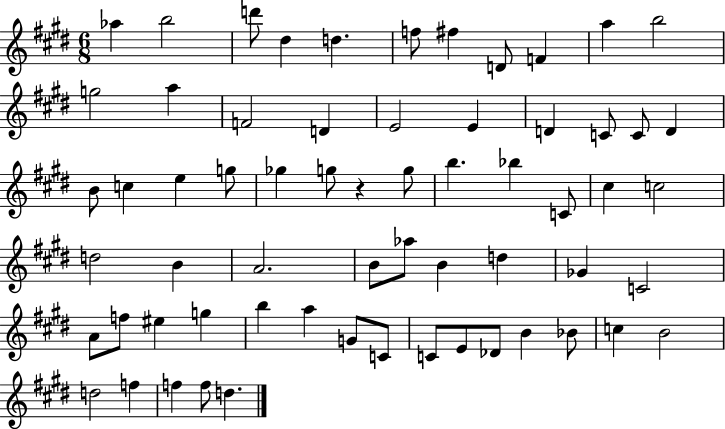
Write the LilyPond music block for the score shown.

{
  \clef treble
  \numericTimeSignature
  \time 6/8
  \key e \major
  aes''4 b''2 | d'''8 dis''4 d''4. | f''8 fis''4 d'8 f'4 | a''4 b''2 | \break g''2 a''4 | f'2 d'4 | e'2 e'4 | d'4 c'8 c'8 d'4 | \break b'8 c''4 e''4 g''8 | ges''4 g''8 r4 g''8 | b''4. bes''4 c'8 | cis''4 c''2 | \break d''2 b'4 | a'2. | b'8 aes''8 b'4 d''4 | ges'4 c'2 | \break a'8 f''8 eis''4 g''4 | b''4 a''4 g'8 c'8 | c'8 e'8 des'8 b'4 bes'8 | c''4 b'2 | \break d''2 f''4 | f''4 f''8 d''4. | \bar "|."
}